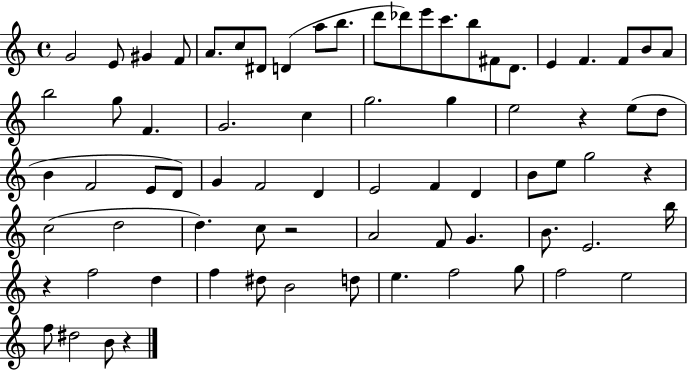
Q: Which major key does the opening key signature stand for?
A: C major